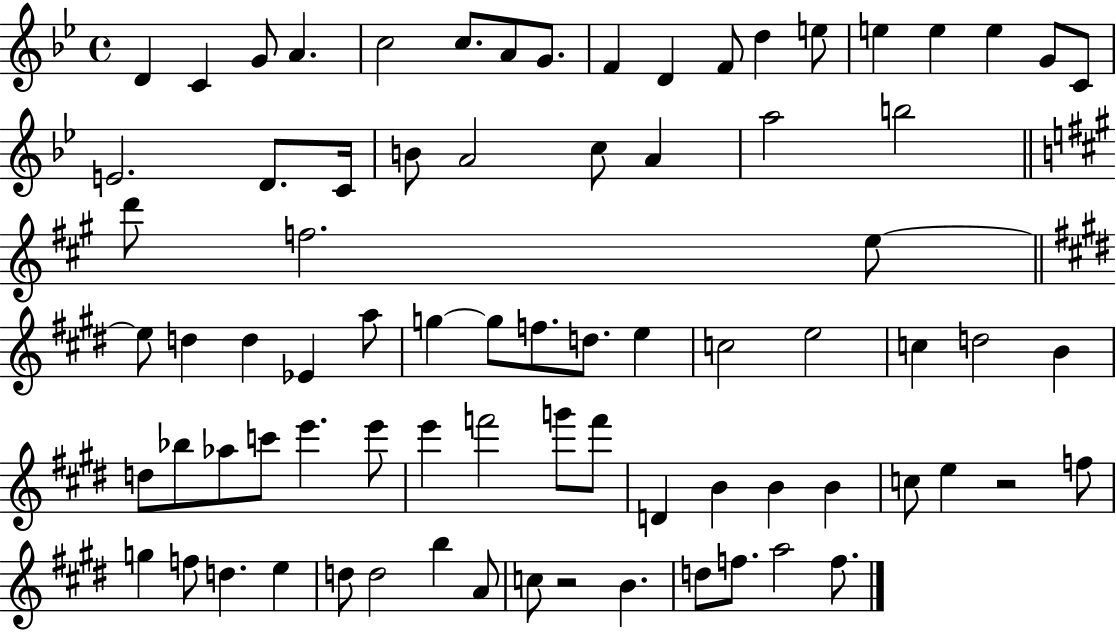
D4/q C4/q G4/e A4/q. C5/h C5/e. A4/e G4/e. F4/q D4/q F4/e D5/q E5/e E5/q E5/q E5/q G4/e C4/e E4/h. D4/e. C4/s B4/e A4/h C5/e A4/q A5/h B5/h D6/e F5/h. E5/e E5/e D5/q D5/q Eb4/q A5/e G5/q G5/e F5/e. D5/e. E5/q C5/h E5/h C5/q D5/h B4/q D5/e Bb5/e Ab5/e C6/e E6/q. E6/e E6/q F6/h G6/e F6/e D4/q B4/q B4/q B4/q C5/e E5/q R/h F5/e G5/q F5/e D5/q. E5/q D5/e D5/h B5/q A4/e C5/e R/h B4/q. D5/e F5/e. A5/h F5/e.